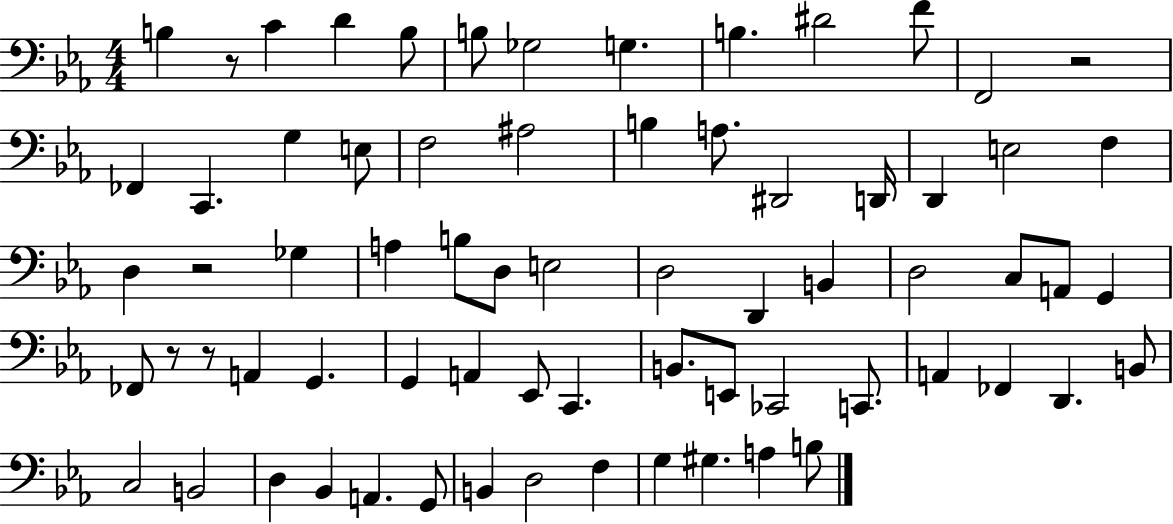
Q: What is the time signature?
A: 4/4